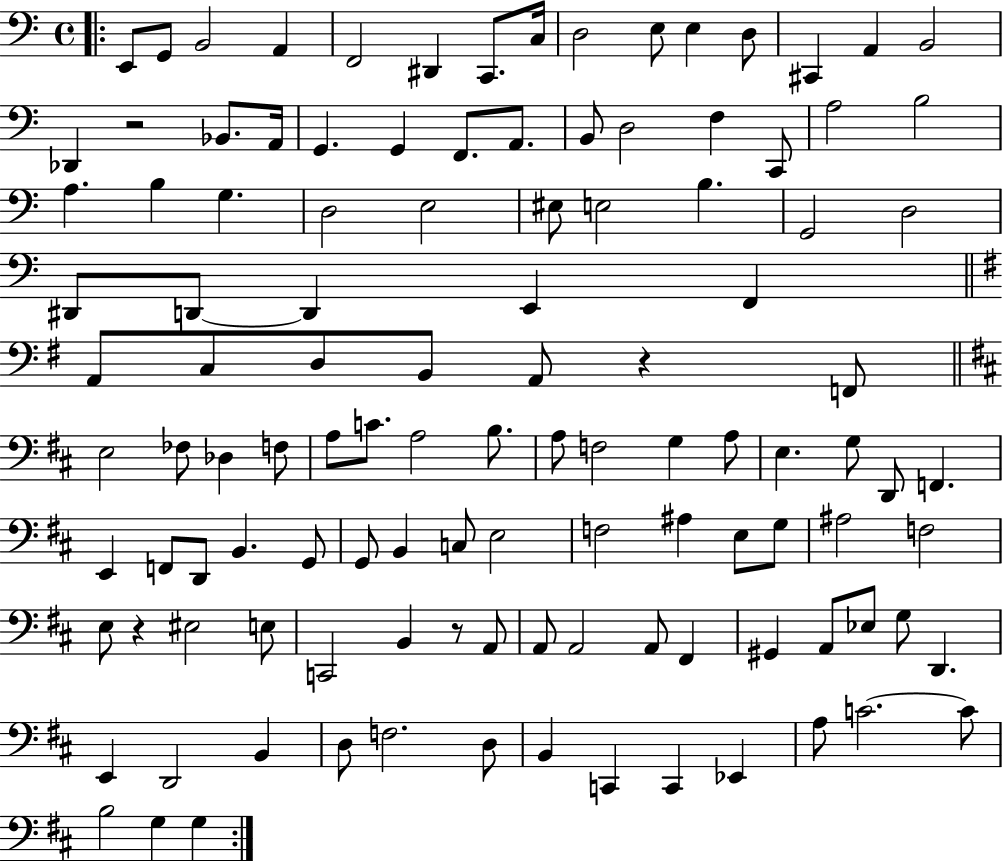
E2/e G2/e B2/h A2/q F2/h D#2/q C2/e. C3/s D3/h E3/e E3/q D3/e C#2/q A2/q B2/h Db2/q R/h Bb2/e. A2/s G2/q. G2/q F2/e. A2/e. B2/e D3/h F3/q C2/e A3/h B3/h A3/q. B3/q G3/q. D3/h E3/h E#3/e E3/h B3/q. G2/h D3/h D#2/e D2/e D2/q E2/q F2/q A2/e C3/e D3/e B2/e A2/e R/q F2/e E3/h Fb3/e Db3/q F3/e A3/e C4/e. A3/h B3/e. A3/e F3/h G3/q A3/e E3/q. G3/e D2/e F2/q. E2/q F2/e D2/e B2/q. G2/e G2/e B2/q C3/e E3/h F3/h A#3/q E3/e G3/e A#3/h F3/h E3/e R/q E#3/h E3/e C2/h B2/q R/e A2/e A2/e A2/h A2/e F#2/q G#2/q A2/e Eb3/e G3/e D2/q. E2/q D2/h B2/q D3/e F3/h. D3/e B2/q C2/q C2/q Eb2/q A3/e C4/h. C4/e B3/h G3/q G3/q